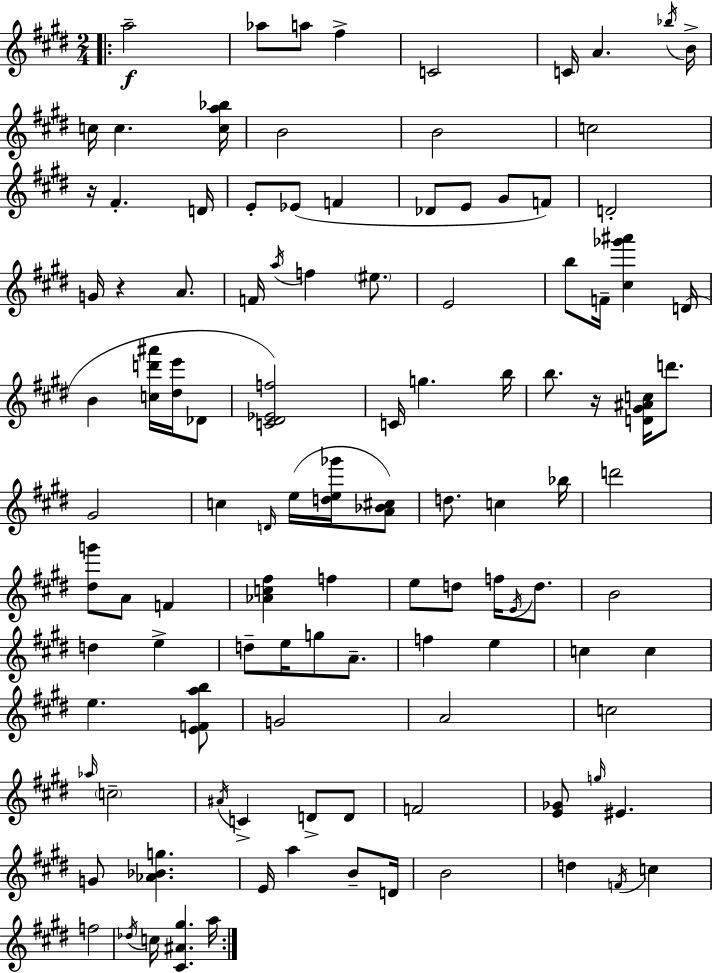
{
  \clef treble
  \numericTimeSignature
  \time 2/4
  \key e \major
  \repeat volta 2 { \bar ".|:" a''2--\f | aes''8 a''8 fis''4-> | c'2 | c'16 a'4. \acciaccatura { bes''16 } b'16-> | \break c''16 c''4. <c'' a'' bes''>16 | b'2 | b'2 | c''2 | \break r16 fis'4.-. d'16 | e'8-. ees'8( f'4 | des'8 e'8 gis'8 f'8) | d'2-. | \break g'16 r4 a'8. | f'16 \acciaccatura { a''16 } f''4 \parenthesize eis''8. | e'2 | b''8 f'16-- <cis'' ges''' ais'''>4 d'16( | \break b'4 <c'' d''' ais'''>16 <dis'' e'''>16 des'8 | <c' dis' ees' f''>2) | c'16 g''4. b''16 | b''8. r16 <d' gis' ais' c''>16 d'''8. | \break gis'2 | c''4 \grace { d'16 }( e''16 <d'' e'' ges'''>16 <a' bes' cis''>8) | d''8. c''4 bes''16 | d'''2 | \break <dis'' g'''>8 a'8 f'4 | <aes' c'' fis''>4 f''4 | e''8 d''8 f''16 \acciaccatura { e'16 } d''8. | b'2 | \break d''4 e''4-> | d''8-- e''16 g''8 a'8.-- | f''4 e''4 | c''4 c''4 | \break e''4. <e' f' a'' b''>8 | g'2 | a'2 | c''2 | \break \grace { aes''16 } \parenthesize c''2-- | \acciaccatura { ais'16 } c'4-> d'8-> d'8 | f'2 | <e' ges'>8 \grace { g''16 } eis'4. | \break g'8 <aes' bes' g''>4. | e'16 a''4 b'8-- d'16 | b'2 | d''4 \acciaccatura { f'16 } c''4 | \break f''2 | \acciaccatura { des''16 } c''16 <cis' ais' gis''>4. a''16 | }
}